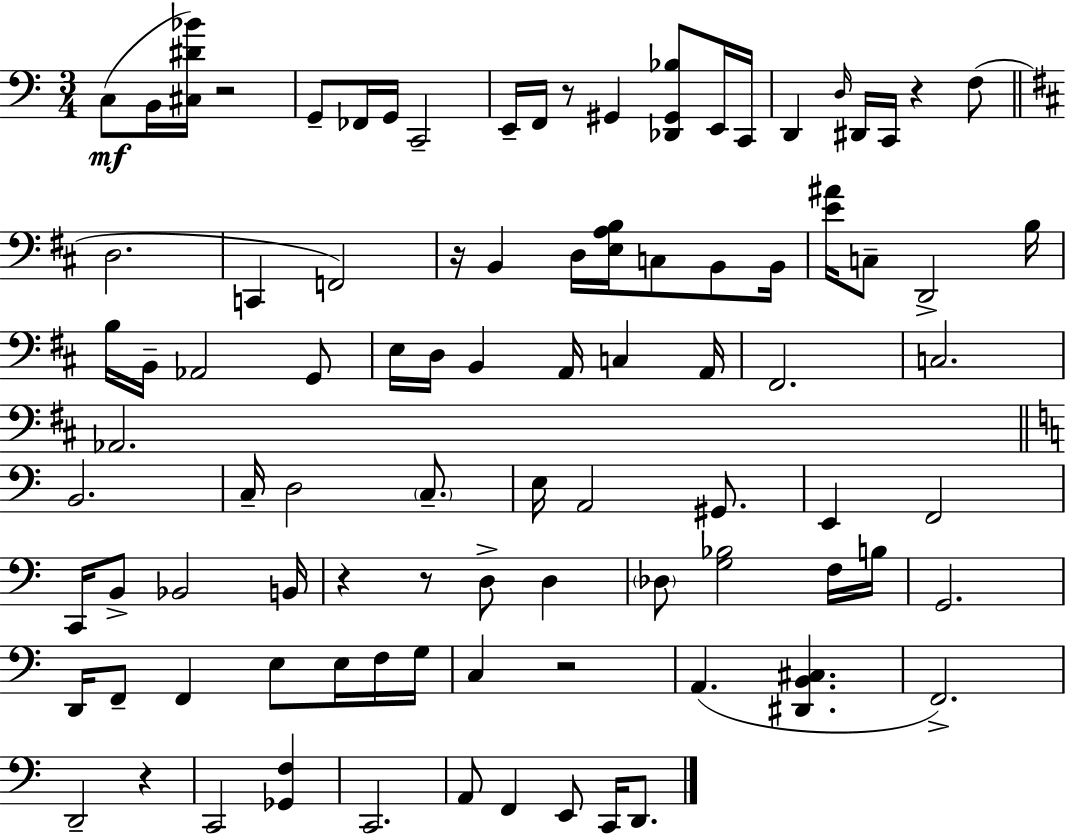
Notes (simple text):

C3/e B2/s [C#3,D#4,Bb4]/s R/h G2/e Fb2/s G2/s C2/h E2/s F2/s R/e G#2/q [Db2,G#2,Bb3]/e E2/s C2/s D2/q {D3/s} D#2/s C2/s R/q F3/e D3/h. C2/q F2/h R/s B2/q D3/s [E3,A3,B3]/s C3/e B2/e B2/s [E4,A#4]/s C3/e D2/h B3/s B3/s B2/s Ab2/h G2/e E3/s D3/s B2/q A2/s C3/q A2/s F#2/h. C3/h. Ab2/h. B2/h. C3/s D3/h C3/e. E3/s A2/h G#2/e. E2/q F2/h C2/s B2/e Bb2/h B2/s R/q R/e D3/e D3/q Db3/e [G3,Bb3]/h F3/s B3/s G2/h. D2/s F2/e F2/q E3/e E3/s F3/s G3/s C3/q R/h A2/q. [D#2,B2,C#3]/q. F2/h. D2/h R/q C2/h [Gb2,F3]/q C2/h. A2/e F2/q E2/e C2/s D2/e.